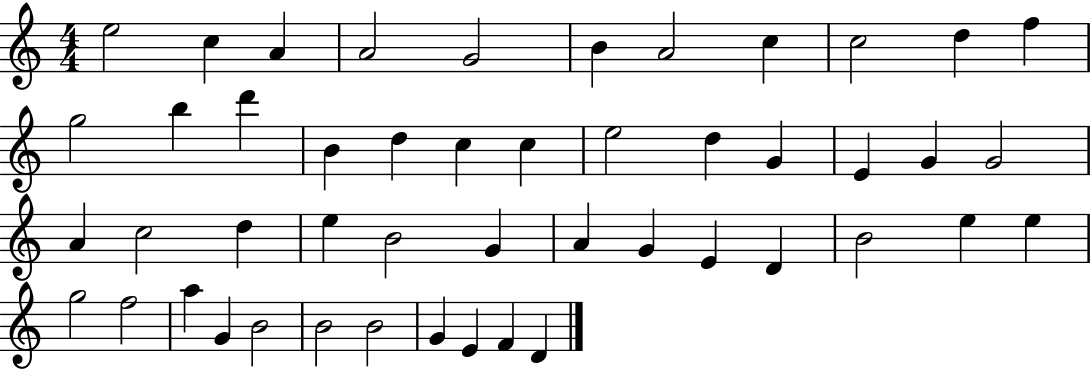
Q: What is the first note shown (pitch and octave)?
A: E5